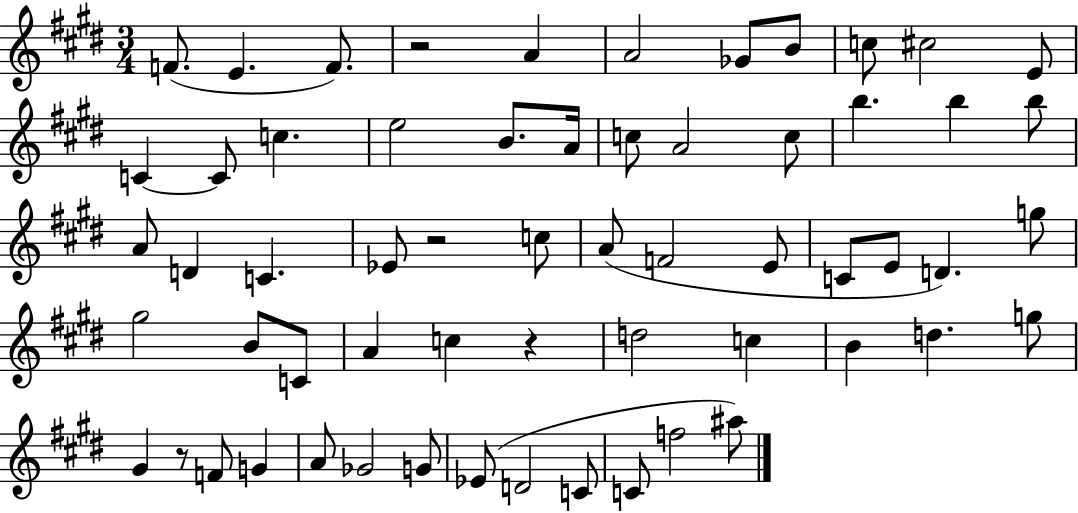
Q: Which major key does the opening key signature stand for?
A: E major